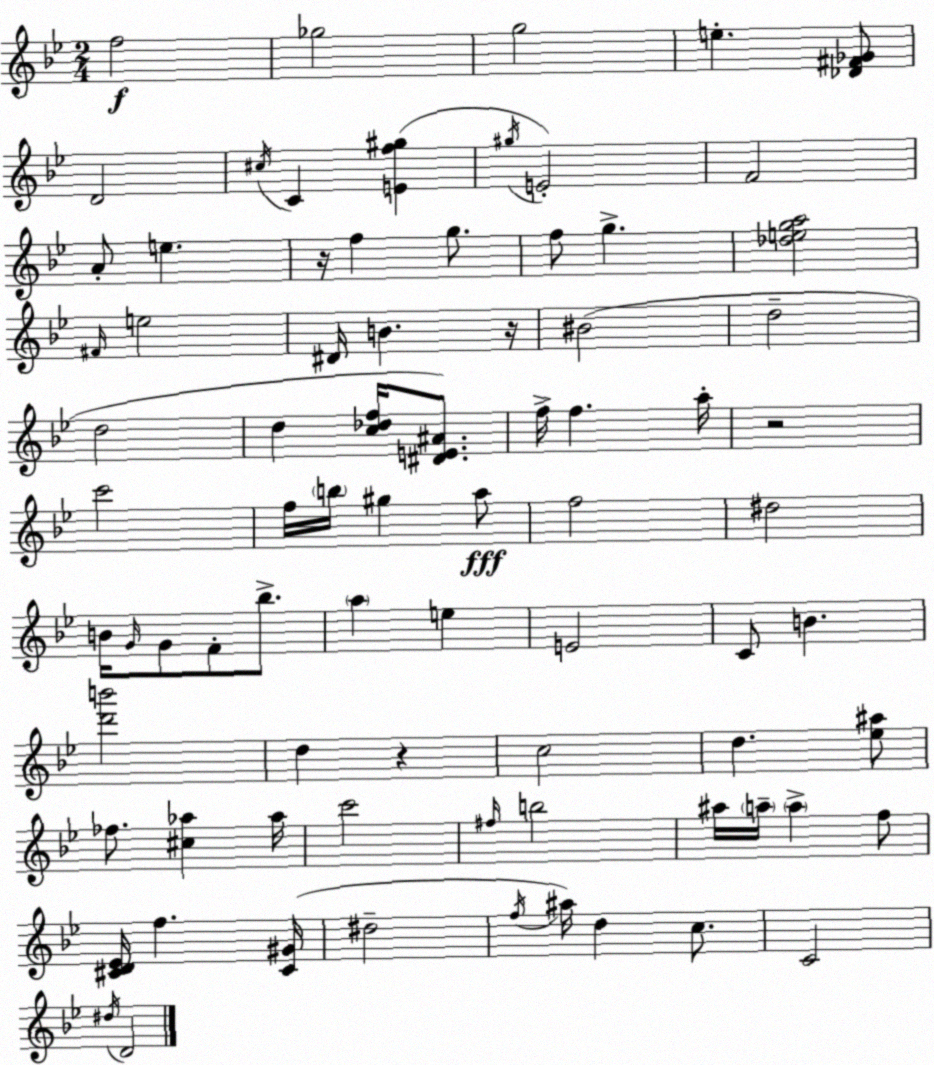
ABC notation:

X:1
T:
M:2/4
L:1/8
K:Gm
!f!f4 | _g4 | g4 | .=e3 [_D^F_G] |
D4 | {/^c/2} =C2 ([=Ef^g]2 | {/^g/2} .=E4) | F4 |
.A =e3 | z/2 f2 g3/2 | f !accent!g3 | [_d=ega]4 |
{^F/2} =e4 | ^D/2 =B3 z/2 | (^B4 | !tenuto!d4 |
d4 | d2 [c_df]/2 [^D=E^A]3/2) | !accent!f/2 f3 .a/2 | z4 |
c'4 | f/2 =b/2 ^g2 !fff!a | f4 | ^d4 |
=B/2 {G/2} G .F !accent!_b3/2 | a2 =e2 | =E4 | C =B3 |
[d'=b']4 | d2 z2 | c4 | d3 [e^a] |
_f3/2 [^c_a]2 _a/2 | c'4 | {^f/2} =b4 | ^a/2 !tenuto!=a/2 !accent!=a2 f |
[^CDE]/2 f3 ([^C^G]/2 | !tenuto!^d4 | {/f/2} ^a/2) d2 c3/2 | C4 |
{/^d/2} =D4 |]